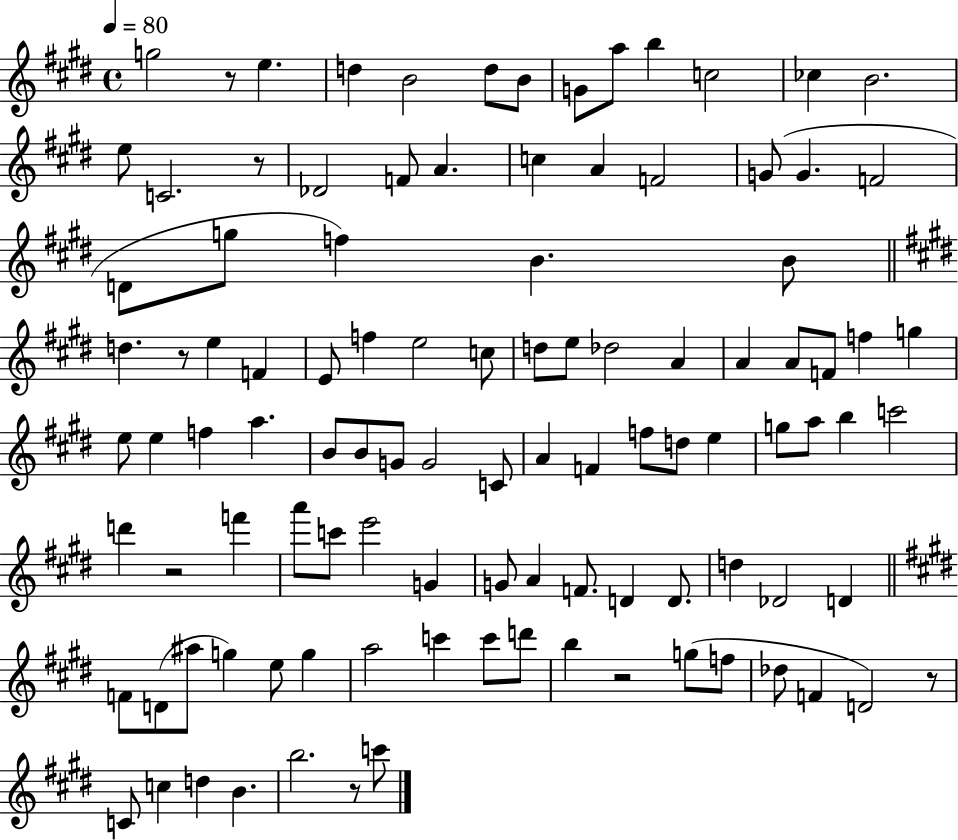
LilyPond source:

{
  \clef treble
  \time 4/4
  \defaultTimeSignature
  \key e \major
  \tempo 4 = 80
  g''2 r8 e''4. | d''4 b'2 d''8 b'8 | g'8 a''8 b''4 c''2 | ces''4 b'2. | \break e''8 c'2. r8 | des'2 f'8 a'4. | c''4 a'4 f'2 | g'8( g'4. f'2 | \break d'8 g''8 f''4) b'4. b'8 | \bar "||" \break \key e \major d''4. r8 e''4 f'4 | e'8 f''4 e''2 c''8 | d''8 e''8 des''2 a'4 | a'4 a'8 f'8 f''4 g''4 | \break e''8 e''4 f''4 a''4. | b'8 b'8 g'8 g'2 c'8 | a'4 f'4 f''8 d''8 e''4 | g''8 a''8 b''4 c'''2 | \break d'''4 r2 f'''4 | a'''8 c'''8 e'''2 g'4 | g'8 a'4 f'8. d'4 d'8. | d''4 des'2 d'4 | \break \bar "||" \break \key e \major f'8 d'8( ais''8 g''4) e''8 g''4 | a''2 c'''4 c'''8 d'''8 | b''4 r2 g''8( f''8 | des''8 f'4 d'2) r8 | \break c'8 c''4 d''4 b'4. | b''2. r8 c'''8 | \bar "|."
}